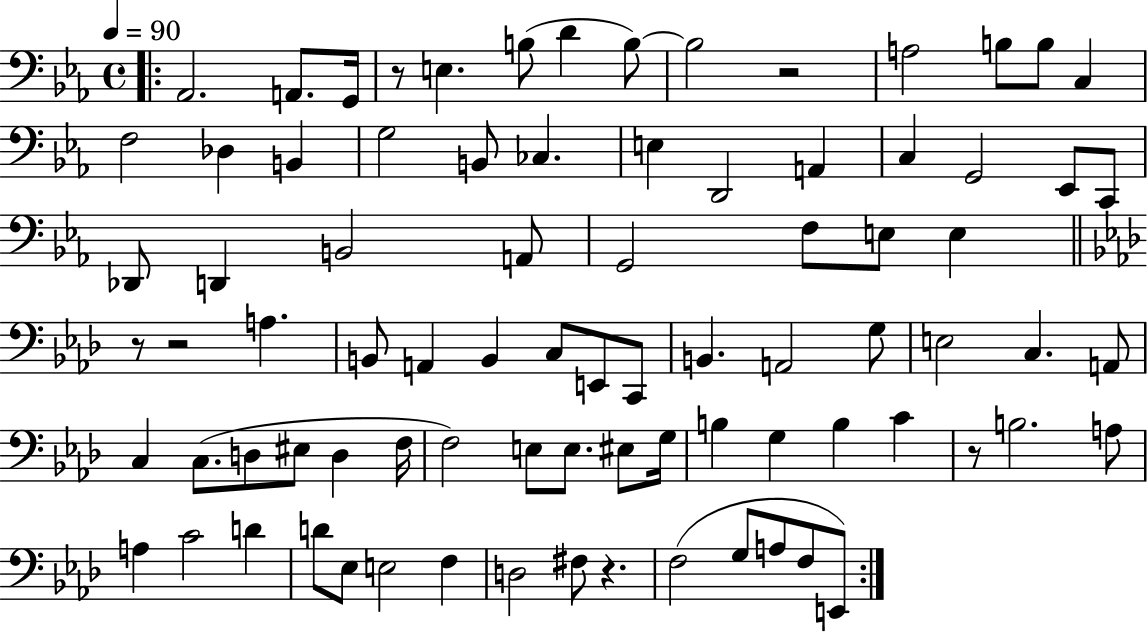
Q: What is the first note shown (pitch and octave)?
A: Ab2